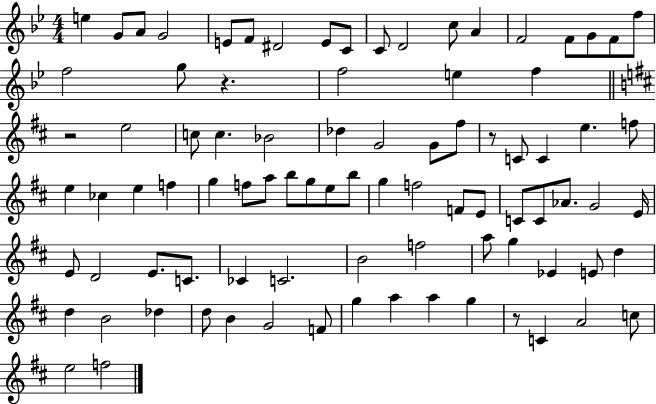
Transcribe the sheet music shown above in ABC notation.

X:1
T:
M:4/4
L:1/8
K:Bb
=e2 G A G4 | =E F ^D4 =E C | C D4 c A2 | F4 F G F f |
f4 g z3 | f4 =e2 f2 ||
K:Bm
z4 e4 | =c =c3 _B4 | _d2 G4 G f | z =C =C2 e3 =f |
e2 _c2 e2 =f2 | g2 =f a b g e b | g2 =f4 =F E | =C =C _A3/2 G4 E/2 |
E D4 E3/2 =C3/2 | _C2 =C6 | B4 =f4 | a g2 _E2 =E d2 |
d2 B4 _d2 | d B2 G4 =F | g2 a2 a2 g2 | z =C2 A4 =c |
e4 =f4 |]